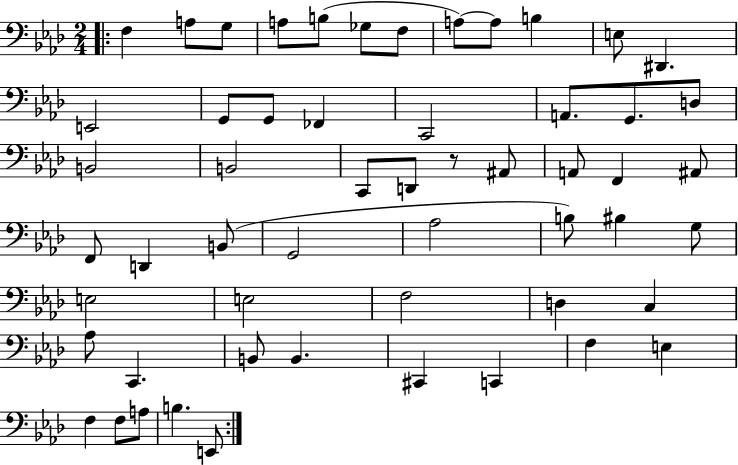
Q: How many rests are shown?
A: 1